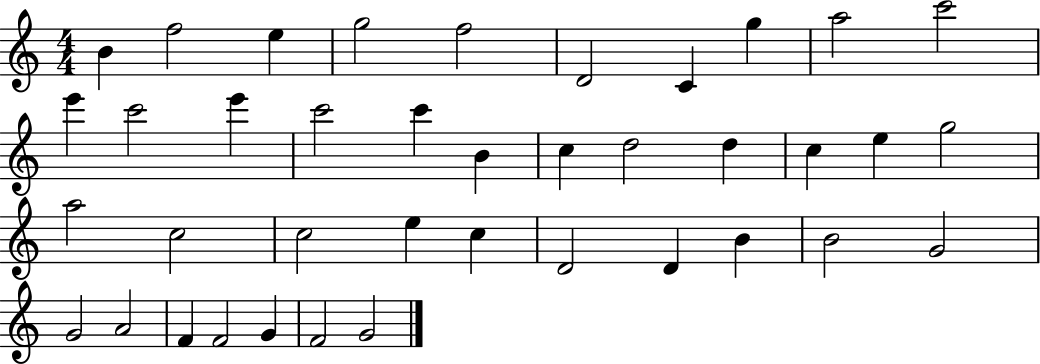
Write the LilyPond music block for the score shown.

{
  \clef treble
  \numericTimeSignature
  \time 4/4
  \key c \major
  b'4 f''2 e''4 | g''2 f''2 | d'2 c'4 g''4 | a''2 c'''2 | \break e'''4 c'''2 e'''4 | c'''2 c'''4 b'4 | c''4 d''2 d''4 | c''4 e''4 g''2 | \break a''2 c''2 | c''2 e''4 c''4 | d'2 d'4 b'4 | b'2 g'2 | \break g'2 a'2 | f'4 f'2 g'4 | f'2 g'2 | \bar "|."
}